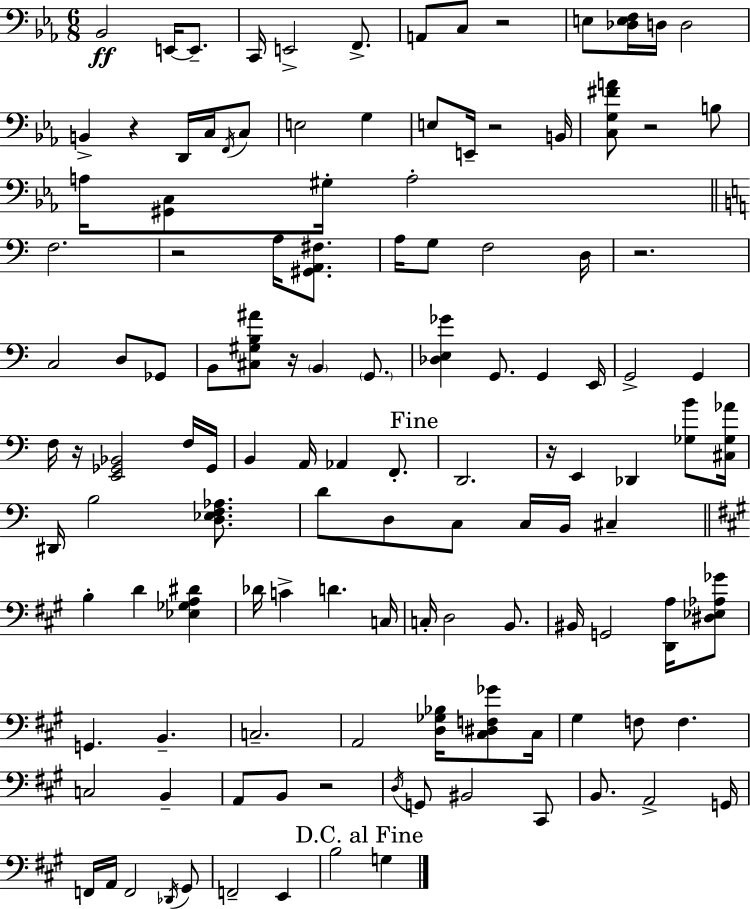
{
  \clef bass
  \numericTimeSignature
  \time 6/8
  \key ees \major
  bes,2\ff e,16~ e,8.-- | c,16 e,2-> f,8.-> | a,8 c8 r2 | e8 <des e f>16 d16 d2 | \break b,4-> r4 d,16 c16 \acciaccatura { f,16 } c8 | e2 g4 | e8 e,16-- r2 b,16 | <c g fis' a'>8 r2 b8 | \break a16 <gis, c>8 gis16-. a2-. | \bar "||" \break \key c \major f2. | r2 a16 <gis, a, fis>8. | a16 g8 f2 d16 | r2. | \break c2 d8 ges,8 | b,8 <cis gis b ais'>8 r16 \parenthesize b,4 \parenthesize g,8. | <des e ges'>4 g,8. g,4 e,16 | g,2-> g,4 | \break f16 r16 <e, ges, bes,>2 f16 ges,16 | b,4 a,16 aes,4 f,8.-. | \once \override Score.RehearsalMark.break-visibility = #begin-of-line-invisible \once \override Score.RehearsalMark.self-alignment-X = #RIGHT \mark "Fine" d,2. | r16 e,4 des,4 <ges b'>8 <cis ges aes'>16 | \break dis,16 b2 <d ees f aes>8. | d'8 d8 c8 c16 b,16 cis4-- | \bar "||" \break \key a \major b4-. d'4 <ees ges a dis'>4 | des'16 c'4-> d'4. c16 | c16-. d2 b,8. | bis,16 g,2 <d, a>16 <dis ees aes ges'>8 | \break g,4. b,4.-- | c2.-- | a,2 <d ges bes>16 <cis dis f ges'>8 cis16 | gis4 f8 f4. | \break c2 b,4-- | a,8 b,8 r2 | \acciaccatura { d16 } g,8 bis,2 cis,8 | b,8. a,2-> g,16 | \break f,16 a,16 f,2 \acciaccatura { des,16 } gis,8 | f,2-- e,4 | b2 g4 | \once \override Score.RehearsalMark.break-visibility = #begin-of-line-invisible \once \override Score.RehearsalMark.self-alignment-X = #RIGHT \mark "D.C. al Fine" \bar "|."
}